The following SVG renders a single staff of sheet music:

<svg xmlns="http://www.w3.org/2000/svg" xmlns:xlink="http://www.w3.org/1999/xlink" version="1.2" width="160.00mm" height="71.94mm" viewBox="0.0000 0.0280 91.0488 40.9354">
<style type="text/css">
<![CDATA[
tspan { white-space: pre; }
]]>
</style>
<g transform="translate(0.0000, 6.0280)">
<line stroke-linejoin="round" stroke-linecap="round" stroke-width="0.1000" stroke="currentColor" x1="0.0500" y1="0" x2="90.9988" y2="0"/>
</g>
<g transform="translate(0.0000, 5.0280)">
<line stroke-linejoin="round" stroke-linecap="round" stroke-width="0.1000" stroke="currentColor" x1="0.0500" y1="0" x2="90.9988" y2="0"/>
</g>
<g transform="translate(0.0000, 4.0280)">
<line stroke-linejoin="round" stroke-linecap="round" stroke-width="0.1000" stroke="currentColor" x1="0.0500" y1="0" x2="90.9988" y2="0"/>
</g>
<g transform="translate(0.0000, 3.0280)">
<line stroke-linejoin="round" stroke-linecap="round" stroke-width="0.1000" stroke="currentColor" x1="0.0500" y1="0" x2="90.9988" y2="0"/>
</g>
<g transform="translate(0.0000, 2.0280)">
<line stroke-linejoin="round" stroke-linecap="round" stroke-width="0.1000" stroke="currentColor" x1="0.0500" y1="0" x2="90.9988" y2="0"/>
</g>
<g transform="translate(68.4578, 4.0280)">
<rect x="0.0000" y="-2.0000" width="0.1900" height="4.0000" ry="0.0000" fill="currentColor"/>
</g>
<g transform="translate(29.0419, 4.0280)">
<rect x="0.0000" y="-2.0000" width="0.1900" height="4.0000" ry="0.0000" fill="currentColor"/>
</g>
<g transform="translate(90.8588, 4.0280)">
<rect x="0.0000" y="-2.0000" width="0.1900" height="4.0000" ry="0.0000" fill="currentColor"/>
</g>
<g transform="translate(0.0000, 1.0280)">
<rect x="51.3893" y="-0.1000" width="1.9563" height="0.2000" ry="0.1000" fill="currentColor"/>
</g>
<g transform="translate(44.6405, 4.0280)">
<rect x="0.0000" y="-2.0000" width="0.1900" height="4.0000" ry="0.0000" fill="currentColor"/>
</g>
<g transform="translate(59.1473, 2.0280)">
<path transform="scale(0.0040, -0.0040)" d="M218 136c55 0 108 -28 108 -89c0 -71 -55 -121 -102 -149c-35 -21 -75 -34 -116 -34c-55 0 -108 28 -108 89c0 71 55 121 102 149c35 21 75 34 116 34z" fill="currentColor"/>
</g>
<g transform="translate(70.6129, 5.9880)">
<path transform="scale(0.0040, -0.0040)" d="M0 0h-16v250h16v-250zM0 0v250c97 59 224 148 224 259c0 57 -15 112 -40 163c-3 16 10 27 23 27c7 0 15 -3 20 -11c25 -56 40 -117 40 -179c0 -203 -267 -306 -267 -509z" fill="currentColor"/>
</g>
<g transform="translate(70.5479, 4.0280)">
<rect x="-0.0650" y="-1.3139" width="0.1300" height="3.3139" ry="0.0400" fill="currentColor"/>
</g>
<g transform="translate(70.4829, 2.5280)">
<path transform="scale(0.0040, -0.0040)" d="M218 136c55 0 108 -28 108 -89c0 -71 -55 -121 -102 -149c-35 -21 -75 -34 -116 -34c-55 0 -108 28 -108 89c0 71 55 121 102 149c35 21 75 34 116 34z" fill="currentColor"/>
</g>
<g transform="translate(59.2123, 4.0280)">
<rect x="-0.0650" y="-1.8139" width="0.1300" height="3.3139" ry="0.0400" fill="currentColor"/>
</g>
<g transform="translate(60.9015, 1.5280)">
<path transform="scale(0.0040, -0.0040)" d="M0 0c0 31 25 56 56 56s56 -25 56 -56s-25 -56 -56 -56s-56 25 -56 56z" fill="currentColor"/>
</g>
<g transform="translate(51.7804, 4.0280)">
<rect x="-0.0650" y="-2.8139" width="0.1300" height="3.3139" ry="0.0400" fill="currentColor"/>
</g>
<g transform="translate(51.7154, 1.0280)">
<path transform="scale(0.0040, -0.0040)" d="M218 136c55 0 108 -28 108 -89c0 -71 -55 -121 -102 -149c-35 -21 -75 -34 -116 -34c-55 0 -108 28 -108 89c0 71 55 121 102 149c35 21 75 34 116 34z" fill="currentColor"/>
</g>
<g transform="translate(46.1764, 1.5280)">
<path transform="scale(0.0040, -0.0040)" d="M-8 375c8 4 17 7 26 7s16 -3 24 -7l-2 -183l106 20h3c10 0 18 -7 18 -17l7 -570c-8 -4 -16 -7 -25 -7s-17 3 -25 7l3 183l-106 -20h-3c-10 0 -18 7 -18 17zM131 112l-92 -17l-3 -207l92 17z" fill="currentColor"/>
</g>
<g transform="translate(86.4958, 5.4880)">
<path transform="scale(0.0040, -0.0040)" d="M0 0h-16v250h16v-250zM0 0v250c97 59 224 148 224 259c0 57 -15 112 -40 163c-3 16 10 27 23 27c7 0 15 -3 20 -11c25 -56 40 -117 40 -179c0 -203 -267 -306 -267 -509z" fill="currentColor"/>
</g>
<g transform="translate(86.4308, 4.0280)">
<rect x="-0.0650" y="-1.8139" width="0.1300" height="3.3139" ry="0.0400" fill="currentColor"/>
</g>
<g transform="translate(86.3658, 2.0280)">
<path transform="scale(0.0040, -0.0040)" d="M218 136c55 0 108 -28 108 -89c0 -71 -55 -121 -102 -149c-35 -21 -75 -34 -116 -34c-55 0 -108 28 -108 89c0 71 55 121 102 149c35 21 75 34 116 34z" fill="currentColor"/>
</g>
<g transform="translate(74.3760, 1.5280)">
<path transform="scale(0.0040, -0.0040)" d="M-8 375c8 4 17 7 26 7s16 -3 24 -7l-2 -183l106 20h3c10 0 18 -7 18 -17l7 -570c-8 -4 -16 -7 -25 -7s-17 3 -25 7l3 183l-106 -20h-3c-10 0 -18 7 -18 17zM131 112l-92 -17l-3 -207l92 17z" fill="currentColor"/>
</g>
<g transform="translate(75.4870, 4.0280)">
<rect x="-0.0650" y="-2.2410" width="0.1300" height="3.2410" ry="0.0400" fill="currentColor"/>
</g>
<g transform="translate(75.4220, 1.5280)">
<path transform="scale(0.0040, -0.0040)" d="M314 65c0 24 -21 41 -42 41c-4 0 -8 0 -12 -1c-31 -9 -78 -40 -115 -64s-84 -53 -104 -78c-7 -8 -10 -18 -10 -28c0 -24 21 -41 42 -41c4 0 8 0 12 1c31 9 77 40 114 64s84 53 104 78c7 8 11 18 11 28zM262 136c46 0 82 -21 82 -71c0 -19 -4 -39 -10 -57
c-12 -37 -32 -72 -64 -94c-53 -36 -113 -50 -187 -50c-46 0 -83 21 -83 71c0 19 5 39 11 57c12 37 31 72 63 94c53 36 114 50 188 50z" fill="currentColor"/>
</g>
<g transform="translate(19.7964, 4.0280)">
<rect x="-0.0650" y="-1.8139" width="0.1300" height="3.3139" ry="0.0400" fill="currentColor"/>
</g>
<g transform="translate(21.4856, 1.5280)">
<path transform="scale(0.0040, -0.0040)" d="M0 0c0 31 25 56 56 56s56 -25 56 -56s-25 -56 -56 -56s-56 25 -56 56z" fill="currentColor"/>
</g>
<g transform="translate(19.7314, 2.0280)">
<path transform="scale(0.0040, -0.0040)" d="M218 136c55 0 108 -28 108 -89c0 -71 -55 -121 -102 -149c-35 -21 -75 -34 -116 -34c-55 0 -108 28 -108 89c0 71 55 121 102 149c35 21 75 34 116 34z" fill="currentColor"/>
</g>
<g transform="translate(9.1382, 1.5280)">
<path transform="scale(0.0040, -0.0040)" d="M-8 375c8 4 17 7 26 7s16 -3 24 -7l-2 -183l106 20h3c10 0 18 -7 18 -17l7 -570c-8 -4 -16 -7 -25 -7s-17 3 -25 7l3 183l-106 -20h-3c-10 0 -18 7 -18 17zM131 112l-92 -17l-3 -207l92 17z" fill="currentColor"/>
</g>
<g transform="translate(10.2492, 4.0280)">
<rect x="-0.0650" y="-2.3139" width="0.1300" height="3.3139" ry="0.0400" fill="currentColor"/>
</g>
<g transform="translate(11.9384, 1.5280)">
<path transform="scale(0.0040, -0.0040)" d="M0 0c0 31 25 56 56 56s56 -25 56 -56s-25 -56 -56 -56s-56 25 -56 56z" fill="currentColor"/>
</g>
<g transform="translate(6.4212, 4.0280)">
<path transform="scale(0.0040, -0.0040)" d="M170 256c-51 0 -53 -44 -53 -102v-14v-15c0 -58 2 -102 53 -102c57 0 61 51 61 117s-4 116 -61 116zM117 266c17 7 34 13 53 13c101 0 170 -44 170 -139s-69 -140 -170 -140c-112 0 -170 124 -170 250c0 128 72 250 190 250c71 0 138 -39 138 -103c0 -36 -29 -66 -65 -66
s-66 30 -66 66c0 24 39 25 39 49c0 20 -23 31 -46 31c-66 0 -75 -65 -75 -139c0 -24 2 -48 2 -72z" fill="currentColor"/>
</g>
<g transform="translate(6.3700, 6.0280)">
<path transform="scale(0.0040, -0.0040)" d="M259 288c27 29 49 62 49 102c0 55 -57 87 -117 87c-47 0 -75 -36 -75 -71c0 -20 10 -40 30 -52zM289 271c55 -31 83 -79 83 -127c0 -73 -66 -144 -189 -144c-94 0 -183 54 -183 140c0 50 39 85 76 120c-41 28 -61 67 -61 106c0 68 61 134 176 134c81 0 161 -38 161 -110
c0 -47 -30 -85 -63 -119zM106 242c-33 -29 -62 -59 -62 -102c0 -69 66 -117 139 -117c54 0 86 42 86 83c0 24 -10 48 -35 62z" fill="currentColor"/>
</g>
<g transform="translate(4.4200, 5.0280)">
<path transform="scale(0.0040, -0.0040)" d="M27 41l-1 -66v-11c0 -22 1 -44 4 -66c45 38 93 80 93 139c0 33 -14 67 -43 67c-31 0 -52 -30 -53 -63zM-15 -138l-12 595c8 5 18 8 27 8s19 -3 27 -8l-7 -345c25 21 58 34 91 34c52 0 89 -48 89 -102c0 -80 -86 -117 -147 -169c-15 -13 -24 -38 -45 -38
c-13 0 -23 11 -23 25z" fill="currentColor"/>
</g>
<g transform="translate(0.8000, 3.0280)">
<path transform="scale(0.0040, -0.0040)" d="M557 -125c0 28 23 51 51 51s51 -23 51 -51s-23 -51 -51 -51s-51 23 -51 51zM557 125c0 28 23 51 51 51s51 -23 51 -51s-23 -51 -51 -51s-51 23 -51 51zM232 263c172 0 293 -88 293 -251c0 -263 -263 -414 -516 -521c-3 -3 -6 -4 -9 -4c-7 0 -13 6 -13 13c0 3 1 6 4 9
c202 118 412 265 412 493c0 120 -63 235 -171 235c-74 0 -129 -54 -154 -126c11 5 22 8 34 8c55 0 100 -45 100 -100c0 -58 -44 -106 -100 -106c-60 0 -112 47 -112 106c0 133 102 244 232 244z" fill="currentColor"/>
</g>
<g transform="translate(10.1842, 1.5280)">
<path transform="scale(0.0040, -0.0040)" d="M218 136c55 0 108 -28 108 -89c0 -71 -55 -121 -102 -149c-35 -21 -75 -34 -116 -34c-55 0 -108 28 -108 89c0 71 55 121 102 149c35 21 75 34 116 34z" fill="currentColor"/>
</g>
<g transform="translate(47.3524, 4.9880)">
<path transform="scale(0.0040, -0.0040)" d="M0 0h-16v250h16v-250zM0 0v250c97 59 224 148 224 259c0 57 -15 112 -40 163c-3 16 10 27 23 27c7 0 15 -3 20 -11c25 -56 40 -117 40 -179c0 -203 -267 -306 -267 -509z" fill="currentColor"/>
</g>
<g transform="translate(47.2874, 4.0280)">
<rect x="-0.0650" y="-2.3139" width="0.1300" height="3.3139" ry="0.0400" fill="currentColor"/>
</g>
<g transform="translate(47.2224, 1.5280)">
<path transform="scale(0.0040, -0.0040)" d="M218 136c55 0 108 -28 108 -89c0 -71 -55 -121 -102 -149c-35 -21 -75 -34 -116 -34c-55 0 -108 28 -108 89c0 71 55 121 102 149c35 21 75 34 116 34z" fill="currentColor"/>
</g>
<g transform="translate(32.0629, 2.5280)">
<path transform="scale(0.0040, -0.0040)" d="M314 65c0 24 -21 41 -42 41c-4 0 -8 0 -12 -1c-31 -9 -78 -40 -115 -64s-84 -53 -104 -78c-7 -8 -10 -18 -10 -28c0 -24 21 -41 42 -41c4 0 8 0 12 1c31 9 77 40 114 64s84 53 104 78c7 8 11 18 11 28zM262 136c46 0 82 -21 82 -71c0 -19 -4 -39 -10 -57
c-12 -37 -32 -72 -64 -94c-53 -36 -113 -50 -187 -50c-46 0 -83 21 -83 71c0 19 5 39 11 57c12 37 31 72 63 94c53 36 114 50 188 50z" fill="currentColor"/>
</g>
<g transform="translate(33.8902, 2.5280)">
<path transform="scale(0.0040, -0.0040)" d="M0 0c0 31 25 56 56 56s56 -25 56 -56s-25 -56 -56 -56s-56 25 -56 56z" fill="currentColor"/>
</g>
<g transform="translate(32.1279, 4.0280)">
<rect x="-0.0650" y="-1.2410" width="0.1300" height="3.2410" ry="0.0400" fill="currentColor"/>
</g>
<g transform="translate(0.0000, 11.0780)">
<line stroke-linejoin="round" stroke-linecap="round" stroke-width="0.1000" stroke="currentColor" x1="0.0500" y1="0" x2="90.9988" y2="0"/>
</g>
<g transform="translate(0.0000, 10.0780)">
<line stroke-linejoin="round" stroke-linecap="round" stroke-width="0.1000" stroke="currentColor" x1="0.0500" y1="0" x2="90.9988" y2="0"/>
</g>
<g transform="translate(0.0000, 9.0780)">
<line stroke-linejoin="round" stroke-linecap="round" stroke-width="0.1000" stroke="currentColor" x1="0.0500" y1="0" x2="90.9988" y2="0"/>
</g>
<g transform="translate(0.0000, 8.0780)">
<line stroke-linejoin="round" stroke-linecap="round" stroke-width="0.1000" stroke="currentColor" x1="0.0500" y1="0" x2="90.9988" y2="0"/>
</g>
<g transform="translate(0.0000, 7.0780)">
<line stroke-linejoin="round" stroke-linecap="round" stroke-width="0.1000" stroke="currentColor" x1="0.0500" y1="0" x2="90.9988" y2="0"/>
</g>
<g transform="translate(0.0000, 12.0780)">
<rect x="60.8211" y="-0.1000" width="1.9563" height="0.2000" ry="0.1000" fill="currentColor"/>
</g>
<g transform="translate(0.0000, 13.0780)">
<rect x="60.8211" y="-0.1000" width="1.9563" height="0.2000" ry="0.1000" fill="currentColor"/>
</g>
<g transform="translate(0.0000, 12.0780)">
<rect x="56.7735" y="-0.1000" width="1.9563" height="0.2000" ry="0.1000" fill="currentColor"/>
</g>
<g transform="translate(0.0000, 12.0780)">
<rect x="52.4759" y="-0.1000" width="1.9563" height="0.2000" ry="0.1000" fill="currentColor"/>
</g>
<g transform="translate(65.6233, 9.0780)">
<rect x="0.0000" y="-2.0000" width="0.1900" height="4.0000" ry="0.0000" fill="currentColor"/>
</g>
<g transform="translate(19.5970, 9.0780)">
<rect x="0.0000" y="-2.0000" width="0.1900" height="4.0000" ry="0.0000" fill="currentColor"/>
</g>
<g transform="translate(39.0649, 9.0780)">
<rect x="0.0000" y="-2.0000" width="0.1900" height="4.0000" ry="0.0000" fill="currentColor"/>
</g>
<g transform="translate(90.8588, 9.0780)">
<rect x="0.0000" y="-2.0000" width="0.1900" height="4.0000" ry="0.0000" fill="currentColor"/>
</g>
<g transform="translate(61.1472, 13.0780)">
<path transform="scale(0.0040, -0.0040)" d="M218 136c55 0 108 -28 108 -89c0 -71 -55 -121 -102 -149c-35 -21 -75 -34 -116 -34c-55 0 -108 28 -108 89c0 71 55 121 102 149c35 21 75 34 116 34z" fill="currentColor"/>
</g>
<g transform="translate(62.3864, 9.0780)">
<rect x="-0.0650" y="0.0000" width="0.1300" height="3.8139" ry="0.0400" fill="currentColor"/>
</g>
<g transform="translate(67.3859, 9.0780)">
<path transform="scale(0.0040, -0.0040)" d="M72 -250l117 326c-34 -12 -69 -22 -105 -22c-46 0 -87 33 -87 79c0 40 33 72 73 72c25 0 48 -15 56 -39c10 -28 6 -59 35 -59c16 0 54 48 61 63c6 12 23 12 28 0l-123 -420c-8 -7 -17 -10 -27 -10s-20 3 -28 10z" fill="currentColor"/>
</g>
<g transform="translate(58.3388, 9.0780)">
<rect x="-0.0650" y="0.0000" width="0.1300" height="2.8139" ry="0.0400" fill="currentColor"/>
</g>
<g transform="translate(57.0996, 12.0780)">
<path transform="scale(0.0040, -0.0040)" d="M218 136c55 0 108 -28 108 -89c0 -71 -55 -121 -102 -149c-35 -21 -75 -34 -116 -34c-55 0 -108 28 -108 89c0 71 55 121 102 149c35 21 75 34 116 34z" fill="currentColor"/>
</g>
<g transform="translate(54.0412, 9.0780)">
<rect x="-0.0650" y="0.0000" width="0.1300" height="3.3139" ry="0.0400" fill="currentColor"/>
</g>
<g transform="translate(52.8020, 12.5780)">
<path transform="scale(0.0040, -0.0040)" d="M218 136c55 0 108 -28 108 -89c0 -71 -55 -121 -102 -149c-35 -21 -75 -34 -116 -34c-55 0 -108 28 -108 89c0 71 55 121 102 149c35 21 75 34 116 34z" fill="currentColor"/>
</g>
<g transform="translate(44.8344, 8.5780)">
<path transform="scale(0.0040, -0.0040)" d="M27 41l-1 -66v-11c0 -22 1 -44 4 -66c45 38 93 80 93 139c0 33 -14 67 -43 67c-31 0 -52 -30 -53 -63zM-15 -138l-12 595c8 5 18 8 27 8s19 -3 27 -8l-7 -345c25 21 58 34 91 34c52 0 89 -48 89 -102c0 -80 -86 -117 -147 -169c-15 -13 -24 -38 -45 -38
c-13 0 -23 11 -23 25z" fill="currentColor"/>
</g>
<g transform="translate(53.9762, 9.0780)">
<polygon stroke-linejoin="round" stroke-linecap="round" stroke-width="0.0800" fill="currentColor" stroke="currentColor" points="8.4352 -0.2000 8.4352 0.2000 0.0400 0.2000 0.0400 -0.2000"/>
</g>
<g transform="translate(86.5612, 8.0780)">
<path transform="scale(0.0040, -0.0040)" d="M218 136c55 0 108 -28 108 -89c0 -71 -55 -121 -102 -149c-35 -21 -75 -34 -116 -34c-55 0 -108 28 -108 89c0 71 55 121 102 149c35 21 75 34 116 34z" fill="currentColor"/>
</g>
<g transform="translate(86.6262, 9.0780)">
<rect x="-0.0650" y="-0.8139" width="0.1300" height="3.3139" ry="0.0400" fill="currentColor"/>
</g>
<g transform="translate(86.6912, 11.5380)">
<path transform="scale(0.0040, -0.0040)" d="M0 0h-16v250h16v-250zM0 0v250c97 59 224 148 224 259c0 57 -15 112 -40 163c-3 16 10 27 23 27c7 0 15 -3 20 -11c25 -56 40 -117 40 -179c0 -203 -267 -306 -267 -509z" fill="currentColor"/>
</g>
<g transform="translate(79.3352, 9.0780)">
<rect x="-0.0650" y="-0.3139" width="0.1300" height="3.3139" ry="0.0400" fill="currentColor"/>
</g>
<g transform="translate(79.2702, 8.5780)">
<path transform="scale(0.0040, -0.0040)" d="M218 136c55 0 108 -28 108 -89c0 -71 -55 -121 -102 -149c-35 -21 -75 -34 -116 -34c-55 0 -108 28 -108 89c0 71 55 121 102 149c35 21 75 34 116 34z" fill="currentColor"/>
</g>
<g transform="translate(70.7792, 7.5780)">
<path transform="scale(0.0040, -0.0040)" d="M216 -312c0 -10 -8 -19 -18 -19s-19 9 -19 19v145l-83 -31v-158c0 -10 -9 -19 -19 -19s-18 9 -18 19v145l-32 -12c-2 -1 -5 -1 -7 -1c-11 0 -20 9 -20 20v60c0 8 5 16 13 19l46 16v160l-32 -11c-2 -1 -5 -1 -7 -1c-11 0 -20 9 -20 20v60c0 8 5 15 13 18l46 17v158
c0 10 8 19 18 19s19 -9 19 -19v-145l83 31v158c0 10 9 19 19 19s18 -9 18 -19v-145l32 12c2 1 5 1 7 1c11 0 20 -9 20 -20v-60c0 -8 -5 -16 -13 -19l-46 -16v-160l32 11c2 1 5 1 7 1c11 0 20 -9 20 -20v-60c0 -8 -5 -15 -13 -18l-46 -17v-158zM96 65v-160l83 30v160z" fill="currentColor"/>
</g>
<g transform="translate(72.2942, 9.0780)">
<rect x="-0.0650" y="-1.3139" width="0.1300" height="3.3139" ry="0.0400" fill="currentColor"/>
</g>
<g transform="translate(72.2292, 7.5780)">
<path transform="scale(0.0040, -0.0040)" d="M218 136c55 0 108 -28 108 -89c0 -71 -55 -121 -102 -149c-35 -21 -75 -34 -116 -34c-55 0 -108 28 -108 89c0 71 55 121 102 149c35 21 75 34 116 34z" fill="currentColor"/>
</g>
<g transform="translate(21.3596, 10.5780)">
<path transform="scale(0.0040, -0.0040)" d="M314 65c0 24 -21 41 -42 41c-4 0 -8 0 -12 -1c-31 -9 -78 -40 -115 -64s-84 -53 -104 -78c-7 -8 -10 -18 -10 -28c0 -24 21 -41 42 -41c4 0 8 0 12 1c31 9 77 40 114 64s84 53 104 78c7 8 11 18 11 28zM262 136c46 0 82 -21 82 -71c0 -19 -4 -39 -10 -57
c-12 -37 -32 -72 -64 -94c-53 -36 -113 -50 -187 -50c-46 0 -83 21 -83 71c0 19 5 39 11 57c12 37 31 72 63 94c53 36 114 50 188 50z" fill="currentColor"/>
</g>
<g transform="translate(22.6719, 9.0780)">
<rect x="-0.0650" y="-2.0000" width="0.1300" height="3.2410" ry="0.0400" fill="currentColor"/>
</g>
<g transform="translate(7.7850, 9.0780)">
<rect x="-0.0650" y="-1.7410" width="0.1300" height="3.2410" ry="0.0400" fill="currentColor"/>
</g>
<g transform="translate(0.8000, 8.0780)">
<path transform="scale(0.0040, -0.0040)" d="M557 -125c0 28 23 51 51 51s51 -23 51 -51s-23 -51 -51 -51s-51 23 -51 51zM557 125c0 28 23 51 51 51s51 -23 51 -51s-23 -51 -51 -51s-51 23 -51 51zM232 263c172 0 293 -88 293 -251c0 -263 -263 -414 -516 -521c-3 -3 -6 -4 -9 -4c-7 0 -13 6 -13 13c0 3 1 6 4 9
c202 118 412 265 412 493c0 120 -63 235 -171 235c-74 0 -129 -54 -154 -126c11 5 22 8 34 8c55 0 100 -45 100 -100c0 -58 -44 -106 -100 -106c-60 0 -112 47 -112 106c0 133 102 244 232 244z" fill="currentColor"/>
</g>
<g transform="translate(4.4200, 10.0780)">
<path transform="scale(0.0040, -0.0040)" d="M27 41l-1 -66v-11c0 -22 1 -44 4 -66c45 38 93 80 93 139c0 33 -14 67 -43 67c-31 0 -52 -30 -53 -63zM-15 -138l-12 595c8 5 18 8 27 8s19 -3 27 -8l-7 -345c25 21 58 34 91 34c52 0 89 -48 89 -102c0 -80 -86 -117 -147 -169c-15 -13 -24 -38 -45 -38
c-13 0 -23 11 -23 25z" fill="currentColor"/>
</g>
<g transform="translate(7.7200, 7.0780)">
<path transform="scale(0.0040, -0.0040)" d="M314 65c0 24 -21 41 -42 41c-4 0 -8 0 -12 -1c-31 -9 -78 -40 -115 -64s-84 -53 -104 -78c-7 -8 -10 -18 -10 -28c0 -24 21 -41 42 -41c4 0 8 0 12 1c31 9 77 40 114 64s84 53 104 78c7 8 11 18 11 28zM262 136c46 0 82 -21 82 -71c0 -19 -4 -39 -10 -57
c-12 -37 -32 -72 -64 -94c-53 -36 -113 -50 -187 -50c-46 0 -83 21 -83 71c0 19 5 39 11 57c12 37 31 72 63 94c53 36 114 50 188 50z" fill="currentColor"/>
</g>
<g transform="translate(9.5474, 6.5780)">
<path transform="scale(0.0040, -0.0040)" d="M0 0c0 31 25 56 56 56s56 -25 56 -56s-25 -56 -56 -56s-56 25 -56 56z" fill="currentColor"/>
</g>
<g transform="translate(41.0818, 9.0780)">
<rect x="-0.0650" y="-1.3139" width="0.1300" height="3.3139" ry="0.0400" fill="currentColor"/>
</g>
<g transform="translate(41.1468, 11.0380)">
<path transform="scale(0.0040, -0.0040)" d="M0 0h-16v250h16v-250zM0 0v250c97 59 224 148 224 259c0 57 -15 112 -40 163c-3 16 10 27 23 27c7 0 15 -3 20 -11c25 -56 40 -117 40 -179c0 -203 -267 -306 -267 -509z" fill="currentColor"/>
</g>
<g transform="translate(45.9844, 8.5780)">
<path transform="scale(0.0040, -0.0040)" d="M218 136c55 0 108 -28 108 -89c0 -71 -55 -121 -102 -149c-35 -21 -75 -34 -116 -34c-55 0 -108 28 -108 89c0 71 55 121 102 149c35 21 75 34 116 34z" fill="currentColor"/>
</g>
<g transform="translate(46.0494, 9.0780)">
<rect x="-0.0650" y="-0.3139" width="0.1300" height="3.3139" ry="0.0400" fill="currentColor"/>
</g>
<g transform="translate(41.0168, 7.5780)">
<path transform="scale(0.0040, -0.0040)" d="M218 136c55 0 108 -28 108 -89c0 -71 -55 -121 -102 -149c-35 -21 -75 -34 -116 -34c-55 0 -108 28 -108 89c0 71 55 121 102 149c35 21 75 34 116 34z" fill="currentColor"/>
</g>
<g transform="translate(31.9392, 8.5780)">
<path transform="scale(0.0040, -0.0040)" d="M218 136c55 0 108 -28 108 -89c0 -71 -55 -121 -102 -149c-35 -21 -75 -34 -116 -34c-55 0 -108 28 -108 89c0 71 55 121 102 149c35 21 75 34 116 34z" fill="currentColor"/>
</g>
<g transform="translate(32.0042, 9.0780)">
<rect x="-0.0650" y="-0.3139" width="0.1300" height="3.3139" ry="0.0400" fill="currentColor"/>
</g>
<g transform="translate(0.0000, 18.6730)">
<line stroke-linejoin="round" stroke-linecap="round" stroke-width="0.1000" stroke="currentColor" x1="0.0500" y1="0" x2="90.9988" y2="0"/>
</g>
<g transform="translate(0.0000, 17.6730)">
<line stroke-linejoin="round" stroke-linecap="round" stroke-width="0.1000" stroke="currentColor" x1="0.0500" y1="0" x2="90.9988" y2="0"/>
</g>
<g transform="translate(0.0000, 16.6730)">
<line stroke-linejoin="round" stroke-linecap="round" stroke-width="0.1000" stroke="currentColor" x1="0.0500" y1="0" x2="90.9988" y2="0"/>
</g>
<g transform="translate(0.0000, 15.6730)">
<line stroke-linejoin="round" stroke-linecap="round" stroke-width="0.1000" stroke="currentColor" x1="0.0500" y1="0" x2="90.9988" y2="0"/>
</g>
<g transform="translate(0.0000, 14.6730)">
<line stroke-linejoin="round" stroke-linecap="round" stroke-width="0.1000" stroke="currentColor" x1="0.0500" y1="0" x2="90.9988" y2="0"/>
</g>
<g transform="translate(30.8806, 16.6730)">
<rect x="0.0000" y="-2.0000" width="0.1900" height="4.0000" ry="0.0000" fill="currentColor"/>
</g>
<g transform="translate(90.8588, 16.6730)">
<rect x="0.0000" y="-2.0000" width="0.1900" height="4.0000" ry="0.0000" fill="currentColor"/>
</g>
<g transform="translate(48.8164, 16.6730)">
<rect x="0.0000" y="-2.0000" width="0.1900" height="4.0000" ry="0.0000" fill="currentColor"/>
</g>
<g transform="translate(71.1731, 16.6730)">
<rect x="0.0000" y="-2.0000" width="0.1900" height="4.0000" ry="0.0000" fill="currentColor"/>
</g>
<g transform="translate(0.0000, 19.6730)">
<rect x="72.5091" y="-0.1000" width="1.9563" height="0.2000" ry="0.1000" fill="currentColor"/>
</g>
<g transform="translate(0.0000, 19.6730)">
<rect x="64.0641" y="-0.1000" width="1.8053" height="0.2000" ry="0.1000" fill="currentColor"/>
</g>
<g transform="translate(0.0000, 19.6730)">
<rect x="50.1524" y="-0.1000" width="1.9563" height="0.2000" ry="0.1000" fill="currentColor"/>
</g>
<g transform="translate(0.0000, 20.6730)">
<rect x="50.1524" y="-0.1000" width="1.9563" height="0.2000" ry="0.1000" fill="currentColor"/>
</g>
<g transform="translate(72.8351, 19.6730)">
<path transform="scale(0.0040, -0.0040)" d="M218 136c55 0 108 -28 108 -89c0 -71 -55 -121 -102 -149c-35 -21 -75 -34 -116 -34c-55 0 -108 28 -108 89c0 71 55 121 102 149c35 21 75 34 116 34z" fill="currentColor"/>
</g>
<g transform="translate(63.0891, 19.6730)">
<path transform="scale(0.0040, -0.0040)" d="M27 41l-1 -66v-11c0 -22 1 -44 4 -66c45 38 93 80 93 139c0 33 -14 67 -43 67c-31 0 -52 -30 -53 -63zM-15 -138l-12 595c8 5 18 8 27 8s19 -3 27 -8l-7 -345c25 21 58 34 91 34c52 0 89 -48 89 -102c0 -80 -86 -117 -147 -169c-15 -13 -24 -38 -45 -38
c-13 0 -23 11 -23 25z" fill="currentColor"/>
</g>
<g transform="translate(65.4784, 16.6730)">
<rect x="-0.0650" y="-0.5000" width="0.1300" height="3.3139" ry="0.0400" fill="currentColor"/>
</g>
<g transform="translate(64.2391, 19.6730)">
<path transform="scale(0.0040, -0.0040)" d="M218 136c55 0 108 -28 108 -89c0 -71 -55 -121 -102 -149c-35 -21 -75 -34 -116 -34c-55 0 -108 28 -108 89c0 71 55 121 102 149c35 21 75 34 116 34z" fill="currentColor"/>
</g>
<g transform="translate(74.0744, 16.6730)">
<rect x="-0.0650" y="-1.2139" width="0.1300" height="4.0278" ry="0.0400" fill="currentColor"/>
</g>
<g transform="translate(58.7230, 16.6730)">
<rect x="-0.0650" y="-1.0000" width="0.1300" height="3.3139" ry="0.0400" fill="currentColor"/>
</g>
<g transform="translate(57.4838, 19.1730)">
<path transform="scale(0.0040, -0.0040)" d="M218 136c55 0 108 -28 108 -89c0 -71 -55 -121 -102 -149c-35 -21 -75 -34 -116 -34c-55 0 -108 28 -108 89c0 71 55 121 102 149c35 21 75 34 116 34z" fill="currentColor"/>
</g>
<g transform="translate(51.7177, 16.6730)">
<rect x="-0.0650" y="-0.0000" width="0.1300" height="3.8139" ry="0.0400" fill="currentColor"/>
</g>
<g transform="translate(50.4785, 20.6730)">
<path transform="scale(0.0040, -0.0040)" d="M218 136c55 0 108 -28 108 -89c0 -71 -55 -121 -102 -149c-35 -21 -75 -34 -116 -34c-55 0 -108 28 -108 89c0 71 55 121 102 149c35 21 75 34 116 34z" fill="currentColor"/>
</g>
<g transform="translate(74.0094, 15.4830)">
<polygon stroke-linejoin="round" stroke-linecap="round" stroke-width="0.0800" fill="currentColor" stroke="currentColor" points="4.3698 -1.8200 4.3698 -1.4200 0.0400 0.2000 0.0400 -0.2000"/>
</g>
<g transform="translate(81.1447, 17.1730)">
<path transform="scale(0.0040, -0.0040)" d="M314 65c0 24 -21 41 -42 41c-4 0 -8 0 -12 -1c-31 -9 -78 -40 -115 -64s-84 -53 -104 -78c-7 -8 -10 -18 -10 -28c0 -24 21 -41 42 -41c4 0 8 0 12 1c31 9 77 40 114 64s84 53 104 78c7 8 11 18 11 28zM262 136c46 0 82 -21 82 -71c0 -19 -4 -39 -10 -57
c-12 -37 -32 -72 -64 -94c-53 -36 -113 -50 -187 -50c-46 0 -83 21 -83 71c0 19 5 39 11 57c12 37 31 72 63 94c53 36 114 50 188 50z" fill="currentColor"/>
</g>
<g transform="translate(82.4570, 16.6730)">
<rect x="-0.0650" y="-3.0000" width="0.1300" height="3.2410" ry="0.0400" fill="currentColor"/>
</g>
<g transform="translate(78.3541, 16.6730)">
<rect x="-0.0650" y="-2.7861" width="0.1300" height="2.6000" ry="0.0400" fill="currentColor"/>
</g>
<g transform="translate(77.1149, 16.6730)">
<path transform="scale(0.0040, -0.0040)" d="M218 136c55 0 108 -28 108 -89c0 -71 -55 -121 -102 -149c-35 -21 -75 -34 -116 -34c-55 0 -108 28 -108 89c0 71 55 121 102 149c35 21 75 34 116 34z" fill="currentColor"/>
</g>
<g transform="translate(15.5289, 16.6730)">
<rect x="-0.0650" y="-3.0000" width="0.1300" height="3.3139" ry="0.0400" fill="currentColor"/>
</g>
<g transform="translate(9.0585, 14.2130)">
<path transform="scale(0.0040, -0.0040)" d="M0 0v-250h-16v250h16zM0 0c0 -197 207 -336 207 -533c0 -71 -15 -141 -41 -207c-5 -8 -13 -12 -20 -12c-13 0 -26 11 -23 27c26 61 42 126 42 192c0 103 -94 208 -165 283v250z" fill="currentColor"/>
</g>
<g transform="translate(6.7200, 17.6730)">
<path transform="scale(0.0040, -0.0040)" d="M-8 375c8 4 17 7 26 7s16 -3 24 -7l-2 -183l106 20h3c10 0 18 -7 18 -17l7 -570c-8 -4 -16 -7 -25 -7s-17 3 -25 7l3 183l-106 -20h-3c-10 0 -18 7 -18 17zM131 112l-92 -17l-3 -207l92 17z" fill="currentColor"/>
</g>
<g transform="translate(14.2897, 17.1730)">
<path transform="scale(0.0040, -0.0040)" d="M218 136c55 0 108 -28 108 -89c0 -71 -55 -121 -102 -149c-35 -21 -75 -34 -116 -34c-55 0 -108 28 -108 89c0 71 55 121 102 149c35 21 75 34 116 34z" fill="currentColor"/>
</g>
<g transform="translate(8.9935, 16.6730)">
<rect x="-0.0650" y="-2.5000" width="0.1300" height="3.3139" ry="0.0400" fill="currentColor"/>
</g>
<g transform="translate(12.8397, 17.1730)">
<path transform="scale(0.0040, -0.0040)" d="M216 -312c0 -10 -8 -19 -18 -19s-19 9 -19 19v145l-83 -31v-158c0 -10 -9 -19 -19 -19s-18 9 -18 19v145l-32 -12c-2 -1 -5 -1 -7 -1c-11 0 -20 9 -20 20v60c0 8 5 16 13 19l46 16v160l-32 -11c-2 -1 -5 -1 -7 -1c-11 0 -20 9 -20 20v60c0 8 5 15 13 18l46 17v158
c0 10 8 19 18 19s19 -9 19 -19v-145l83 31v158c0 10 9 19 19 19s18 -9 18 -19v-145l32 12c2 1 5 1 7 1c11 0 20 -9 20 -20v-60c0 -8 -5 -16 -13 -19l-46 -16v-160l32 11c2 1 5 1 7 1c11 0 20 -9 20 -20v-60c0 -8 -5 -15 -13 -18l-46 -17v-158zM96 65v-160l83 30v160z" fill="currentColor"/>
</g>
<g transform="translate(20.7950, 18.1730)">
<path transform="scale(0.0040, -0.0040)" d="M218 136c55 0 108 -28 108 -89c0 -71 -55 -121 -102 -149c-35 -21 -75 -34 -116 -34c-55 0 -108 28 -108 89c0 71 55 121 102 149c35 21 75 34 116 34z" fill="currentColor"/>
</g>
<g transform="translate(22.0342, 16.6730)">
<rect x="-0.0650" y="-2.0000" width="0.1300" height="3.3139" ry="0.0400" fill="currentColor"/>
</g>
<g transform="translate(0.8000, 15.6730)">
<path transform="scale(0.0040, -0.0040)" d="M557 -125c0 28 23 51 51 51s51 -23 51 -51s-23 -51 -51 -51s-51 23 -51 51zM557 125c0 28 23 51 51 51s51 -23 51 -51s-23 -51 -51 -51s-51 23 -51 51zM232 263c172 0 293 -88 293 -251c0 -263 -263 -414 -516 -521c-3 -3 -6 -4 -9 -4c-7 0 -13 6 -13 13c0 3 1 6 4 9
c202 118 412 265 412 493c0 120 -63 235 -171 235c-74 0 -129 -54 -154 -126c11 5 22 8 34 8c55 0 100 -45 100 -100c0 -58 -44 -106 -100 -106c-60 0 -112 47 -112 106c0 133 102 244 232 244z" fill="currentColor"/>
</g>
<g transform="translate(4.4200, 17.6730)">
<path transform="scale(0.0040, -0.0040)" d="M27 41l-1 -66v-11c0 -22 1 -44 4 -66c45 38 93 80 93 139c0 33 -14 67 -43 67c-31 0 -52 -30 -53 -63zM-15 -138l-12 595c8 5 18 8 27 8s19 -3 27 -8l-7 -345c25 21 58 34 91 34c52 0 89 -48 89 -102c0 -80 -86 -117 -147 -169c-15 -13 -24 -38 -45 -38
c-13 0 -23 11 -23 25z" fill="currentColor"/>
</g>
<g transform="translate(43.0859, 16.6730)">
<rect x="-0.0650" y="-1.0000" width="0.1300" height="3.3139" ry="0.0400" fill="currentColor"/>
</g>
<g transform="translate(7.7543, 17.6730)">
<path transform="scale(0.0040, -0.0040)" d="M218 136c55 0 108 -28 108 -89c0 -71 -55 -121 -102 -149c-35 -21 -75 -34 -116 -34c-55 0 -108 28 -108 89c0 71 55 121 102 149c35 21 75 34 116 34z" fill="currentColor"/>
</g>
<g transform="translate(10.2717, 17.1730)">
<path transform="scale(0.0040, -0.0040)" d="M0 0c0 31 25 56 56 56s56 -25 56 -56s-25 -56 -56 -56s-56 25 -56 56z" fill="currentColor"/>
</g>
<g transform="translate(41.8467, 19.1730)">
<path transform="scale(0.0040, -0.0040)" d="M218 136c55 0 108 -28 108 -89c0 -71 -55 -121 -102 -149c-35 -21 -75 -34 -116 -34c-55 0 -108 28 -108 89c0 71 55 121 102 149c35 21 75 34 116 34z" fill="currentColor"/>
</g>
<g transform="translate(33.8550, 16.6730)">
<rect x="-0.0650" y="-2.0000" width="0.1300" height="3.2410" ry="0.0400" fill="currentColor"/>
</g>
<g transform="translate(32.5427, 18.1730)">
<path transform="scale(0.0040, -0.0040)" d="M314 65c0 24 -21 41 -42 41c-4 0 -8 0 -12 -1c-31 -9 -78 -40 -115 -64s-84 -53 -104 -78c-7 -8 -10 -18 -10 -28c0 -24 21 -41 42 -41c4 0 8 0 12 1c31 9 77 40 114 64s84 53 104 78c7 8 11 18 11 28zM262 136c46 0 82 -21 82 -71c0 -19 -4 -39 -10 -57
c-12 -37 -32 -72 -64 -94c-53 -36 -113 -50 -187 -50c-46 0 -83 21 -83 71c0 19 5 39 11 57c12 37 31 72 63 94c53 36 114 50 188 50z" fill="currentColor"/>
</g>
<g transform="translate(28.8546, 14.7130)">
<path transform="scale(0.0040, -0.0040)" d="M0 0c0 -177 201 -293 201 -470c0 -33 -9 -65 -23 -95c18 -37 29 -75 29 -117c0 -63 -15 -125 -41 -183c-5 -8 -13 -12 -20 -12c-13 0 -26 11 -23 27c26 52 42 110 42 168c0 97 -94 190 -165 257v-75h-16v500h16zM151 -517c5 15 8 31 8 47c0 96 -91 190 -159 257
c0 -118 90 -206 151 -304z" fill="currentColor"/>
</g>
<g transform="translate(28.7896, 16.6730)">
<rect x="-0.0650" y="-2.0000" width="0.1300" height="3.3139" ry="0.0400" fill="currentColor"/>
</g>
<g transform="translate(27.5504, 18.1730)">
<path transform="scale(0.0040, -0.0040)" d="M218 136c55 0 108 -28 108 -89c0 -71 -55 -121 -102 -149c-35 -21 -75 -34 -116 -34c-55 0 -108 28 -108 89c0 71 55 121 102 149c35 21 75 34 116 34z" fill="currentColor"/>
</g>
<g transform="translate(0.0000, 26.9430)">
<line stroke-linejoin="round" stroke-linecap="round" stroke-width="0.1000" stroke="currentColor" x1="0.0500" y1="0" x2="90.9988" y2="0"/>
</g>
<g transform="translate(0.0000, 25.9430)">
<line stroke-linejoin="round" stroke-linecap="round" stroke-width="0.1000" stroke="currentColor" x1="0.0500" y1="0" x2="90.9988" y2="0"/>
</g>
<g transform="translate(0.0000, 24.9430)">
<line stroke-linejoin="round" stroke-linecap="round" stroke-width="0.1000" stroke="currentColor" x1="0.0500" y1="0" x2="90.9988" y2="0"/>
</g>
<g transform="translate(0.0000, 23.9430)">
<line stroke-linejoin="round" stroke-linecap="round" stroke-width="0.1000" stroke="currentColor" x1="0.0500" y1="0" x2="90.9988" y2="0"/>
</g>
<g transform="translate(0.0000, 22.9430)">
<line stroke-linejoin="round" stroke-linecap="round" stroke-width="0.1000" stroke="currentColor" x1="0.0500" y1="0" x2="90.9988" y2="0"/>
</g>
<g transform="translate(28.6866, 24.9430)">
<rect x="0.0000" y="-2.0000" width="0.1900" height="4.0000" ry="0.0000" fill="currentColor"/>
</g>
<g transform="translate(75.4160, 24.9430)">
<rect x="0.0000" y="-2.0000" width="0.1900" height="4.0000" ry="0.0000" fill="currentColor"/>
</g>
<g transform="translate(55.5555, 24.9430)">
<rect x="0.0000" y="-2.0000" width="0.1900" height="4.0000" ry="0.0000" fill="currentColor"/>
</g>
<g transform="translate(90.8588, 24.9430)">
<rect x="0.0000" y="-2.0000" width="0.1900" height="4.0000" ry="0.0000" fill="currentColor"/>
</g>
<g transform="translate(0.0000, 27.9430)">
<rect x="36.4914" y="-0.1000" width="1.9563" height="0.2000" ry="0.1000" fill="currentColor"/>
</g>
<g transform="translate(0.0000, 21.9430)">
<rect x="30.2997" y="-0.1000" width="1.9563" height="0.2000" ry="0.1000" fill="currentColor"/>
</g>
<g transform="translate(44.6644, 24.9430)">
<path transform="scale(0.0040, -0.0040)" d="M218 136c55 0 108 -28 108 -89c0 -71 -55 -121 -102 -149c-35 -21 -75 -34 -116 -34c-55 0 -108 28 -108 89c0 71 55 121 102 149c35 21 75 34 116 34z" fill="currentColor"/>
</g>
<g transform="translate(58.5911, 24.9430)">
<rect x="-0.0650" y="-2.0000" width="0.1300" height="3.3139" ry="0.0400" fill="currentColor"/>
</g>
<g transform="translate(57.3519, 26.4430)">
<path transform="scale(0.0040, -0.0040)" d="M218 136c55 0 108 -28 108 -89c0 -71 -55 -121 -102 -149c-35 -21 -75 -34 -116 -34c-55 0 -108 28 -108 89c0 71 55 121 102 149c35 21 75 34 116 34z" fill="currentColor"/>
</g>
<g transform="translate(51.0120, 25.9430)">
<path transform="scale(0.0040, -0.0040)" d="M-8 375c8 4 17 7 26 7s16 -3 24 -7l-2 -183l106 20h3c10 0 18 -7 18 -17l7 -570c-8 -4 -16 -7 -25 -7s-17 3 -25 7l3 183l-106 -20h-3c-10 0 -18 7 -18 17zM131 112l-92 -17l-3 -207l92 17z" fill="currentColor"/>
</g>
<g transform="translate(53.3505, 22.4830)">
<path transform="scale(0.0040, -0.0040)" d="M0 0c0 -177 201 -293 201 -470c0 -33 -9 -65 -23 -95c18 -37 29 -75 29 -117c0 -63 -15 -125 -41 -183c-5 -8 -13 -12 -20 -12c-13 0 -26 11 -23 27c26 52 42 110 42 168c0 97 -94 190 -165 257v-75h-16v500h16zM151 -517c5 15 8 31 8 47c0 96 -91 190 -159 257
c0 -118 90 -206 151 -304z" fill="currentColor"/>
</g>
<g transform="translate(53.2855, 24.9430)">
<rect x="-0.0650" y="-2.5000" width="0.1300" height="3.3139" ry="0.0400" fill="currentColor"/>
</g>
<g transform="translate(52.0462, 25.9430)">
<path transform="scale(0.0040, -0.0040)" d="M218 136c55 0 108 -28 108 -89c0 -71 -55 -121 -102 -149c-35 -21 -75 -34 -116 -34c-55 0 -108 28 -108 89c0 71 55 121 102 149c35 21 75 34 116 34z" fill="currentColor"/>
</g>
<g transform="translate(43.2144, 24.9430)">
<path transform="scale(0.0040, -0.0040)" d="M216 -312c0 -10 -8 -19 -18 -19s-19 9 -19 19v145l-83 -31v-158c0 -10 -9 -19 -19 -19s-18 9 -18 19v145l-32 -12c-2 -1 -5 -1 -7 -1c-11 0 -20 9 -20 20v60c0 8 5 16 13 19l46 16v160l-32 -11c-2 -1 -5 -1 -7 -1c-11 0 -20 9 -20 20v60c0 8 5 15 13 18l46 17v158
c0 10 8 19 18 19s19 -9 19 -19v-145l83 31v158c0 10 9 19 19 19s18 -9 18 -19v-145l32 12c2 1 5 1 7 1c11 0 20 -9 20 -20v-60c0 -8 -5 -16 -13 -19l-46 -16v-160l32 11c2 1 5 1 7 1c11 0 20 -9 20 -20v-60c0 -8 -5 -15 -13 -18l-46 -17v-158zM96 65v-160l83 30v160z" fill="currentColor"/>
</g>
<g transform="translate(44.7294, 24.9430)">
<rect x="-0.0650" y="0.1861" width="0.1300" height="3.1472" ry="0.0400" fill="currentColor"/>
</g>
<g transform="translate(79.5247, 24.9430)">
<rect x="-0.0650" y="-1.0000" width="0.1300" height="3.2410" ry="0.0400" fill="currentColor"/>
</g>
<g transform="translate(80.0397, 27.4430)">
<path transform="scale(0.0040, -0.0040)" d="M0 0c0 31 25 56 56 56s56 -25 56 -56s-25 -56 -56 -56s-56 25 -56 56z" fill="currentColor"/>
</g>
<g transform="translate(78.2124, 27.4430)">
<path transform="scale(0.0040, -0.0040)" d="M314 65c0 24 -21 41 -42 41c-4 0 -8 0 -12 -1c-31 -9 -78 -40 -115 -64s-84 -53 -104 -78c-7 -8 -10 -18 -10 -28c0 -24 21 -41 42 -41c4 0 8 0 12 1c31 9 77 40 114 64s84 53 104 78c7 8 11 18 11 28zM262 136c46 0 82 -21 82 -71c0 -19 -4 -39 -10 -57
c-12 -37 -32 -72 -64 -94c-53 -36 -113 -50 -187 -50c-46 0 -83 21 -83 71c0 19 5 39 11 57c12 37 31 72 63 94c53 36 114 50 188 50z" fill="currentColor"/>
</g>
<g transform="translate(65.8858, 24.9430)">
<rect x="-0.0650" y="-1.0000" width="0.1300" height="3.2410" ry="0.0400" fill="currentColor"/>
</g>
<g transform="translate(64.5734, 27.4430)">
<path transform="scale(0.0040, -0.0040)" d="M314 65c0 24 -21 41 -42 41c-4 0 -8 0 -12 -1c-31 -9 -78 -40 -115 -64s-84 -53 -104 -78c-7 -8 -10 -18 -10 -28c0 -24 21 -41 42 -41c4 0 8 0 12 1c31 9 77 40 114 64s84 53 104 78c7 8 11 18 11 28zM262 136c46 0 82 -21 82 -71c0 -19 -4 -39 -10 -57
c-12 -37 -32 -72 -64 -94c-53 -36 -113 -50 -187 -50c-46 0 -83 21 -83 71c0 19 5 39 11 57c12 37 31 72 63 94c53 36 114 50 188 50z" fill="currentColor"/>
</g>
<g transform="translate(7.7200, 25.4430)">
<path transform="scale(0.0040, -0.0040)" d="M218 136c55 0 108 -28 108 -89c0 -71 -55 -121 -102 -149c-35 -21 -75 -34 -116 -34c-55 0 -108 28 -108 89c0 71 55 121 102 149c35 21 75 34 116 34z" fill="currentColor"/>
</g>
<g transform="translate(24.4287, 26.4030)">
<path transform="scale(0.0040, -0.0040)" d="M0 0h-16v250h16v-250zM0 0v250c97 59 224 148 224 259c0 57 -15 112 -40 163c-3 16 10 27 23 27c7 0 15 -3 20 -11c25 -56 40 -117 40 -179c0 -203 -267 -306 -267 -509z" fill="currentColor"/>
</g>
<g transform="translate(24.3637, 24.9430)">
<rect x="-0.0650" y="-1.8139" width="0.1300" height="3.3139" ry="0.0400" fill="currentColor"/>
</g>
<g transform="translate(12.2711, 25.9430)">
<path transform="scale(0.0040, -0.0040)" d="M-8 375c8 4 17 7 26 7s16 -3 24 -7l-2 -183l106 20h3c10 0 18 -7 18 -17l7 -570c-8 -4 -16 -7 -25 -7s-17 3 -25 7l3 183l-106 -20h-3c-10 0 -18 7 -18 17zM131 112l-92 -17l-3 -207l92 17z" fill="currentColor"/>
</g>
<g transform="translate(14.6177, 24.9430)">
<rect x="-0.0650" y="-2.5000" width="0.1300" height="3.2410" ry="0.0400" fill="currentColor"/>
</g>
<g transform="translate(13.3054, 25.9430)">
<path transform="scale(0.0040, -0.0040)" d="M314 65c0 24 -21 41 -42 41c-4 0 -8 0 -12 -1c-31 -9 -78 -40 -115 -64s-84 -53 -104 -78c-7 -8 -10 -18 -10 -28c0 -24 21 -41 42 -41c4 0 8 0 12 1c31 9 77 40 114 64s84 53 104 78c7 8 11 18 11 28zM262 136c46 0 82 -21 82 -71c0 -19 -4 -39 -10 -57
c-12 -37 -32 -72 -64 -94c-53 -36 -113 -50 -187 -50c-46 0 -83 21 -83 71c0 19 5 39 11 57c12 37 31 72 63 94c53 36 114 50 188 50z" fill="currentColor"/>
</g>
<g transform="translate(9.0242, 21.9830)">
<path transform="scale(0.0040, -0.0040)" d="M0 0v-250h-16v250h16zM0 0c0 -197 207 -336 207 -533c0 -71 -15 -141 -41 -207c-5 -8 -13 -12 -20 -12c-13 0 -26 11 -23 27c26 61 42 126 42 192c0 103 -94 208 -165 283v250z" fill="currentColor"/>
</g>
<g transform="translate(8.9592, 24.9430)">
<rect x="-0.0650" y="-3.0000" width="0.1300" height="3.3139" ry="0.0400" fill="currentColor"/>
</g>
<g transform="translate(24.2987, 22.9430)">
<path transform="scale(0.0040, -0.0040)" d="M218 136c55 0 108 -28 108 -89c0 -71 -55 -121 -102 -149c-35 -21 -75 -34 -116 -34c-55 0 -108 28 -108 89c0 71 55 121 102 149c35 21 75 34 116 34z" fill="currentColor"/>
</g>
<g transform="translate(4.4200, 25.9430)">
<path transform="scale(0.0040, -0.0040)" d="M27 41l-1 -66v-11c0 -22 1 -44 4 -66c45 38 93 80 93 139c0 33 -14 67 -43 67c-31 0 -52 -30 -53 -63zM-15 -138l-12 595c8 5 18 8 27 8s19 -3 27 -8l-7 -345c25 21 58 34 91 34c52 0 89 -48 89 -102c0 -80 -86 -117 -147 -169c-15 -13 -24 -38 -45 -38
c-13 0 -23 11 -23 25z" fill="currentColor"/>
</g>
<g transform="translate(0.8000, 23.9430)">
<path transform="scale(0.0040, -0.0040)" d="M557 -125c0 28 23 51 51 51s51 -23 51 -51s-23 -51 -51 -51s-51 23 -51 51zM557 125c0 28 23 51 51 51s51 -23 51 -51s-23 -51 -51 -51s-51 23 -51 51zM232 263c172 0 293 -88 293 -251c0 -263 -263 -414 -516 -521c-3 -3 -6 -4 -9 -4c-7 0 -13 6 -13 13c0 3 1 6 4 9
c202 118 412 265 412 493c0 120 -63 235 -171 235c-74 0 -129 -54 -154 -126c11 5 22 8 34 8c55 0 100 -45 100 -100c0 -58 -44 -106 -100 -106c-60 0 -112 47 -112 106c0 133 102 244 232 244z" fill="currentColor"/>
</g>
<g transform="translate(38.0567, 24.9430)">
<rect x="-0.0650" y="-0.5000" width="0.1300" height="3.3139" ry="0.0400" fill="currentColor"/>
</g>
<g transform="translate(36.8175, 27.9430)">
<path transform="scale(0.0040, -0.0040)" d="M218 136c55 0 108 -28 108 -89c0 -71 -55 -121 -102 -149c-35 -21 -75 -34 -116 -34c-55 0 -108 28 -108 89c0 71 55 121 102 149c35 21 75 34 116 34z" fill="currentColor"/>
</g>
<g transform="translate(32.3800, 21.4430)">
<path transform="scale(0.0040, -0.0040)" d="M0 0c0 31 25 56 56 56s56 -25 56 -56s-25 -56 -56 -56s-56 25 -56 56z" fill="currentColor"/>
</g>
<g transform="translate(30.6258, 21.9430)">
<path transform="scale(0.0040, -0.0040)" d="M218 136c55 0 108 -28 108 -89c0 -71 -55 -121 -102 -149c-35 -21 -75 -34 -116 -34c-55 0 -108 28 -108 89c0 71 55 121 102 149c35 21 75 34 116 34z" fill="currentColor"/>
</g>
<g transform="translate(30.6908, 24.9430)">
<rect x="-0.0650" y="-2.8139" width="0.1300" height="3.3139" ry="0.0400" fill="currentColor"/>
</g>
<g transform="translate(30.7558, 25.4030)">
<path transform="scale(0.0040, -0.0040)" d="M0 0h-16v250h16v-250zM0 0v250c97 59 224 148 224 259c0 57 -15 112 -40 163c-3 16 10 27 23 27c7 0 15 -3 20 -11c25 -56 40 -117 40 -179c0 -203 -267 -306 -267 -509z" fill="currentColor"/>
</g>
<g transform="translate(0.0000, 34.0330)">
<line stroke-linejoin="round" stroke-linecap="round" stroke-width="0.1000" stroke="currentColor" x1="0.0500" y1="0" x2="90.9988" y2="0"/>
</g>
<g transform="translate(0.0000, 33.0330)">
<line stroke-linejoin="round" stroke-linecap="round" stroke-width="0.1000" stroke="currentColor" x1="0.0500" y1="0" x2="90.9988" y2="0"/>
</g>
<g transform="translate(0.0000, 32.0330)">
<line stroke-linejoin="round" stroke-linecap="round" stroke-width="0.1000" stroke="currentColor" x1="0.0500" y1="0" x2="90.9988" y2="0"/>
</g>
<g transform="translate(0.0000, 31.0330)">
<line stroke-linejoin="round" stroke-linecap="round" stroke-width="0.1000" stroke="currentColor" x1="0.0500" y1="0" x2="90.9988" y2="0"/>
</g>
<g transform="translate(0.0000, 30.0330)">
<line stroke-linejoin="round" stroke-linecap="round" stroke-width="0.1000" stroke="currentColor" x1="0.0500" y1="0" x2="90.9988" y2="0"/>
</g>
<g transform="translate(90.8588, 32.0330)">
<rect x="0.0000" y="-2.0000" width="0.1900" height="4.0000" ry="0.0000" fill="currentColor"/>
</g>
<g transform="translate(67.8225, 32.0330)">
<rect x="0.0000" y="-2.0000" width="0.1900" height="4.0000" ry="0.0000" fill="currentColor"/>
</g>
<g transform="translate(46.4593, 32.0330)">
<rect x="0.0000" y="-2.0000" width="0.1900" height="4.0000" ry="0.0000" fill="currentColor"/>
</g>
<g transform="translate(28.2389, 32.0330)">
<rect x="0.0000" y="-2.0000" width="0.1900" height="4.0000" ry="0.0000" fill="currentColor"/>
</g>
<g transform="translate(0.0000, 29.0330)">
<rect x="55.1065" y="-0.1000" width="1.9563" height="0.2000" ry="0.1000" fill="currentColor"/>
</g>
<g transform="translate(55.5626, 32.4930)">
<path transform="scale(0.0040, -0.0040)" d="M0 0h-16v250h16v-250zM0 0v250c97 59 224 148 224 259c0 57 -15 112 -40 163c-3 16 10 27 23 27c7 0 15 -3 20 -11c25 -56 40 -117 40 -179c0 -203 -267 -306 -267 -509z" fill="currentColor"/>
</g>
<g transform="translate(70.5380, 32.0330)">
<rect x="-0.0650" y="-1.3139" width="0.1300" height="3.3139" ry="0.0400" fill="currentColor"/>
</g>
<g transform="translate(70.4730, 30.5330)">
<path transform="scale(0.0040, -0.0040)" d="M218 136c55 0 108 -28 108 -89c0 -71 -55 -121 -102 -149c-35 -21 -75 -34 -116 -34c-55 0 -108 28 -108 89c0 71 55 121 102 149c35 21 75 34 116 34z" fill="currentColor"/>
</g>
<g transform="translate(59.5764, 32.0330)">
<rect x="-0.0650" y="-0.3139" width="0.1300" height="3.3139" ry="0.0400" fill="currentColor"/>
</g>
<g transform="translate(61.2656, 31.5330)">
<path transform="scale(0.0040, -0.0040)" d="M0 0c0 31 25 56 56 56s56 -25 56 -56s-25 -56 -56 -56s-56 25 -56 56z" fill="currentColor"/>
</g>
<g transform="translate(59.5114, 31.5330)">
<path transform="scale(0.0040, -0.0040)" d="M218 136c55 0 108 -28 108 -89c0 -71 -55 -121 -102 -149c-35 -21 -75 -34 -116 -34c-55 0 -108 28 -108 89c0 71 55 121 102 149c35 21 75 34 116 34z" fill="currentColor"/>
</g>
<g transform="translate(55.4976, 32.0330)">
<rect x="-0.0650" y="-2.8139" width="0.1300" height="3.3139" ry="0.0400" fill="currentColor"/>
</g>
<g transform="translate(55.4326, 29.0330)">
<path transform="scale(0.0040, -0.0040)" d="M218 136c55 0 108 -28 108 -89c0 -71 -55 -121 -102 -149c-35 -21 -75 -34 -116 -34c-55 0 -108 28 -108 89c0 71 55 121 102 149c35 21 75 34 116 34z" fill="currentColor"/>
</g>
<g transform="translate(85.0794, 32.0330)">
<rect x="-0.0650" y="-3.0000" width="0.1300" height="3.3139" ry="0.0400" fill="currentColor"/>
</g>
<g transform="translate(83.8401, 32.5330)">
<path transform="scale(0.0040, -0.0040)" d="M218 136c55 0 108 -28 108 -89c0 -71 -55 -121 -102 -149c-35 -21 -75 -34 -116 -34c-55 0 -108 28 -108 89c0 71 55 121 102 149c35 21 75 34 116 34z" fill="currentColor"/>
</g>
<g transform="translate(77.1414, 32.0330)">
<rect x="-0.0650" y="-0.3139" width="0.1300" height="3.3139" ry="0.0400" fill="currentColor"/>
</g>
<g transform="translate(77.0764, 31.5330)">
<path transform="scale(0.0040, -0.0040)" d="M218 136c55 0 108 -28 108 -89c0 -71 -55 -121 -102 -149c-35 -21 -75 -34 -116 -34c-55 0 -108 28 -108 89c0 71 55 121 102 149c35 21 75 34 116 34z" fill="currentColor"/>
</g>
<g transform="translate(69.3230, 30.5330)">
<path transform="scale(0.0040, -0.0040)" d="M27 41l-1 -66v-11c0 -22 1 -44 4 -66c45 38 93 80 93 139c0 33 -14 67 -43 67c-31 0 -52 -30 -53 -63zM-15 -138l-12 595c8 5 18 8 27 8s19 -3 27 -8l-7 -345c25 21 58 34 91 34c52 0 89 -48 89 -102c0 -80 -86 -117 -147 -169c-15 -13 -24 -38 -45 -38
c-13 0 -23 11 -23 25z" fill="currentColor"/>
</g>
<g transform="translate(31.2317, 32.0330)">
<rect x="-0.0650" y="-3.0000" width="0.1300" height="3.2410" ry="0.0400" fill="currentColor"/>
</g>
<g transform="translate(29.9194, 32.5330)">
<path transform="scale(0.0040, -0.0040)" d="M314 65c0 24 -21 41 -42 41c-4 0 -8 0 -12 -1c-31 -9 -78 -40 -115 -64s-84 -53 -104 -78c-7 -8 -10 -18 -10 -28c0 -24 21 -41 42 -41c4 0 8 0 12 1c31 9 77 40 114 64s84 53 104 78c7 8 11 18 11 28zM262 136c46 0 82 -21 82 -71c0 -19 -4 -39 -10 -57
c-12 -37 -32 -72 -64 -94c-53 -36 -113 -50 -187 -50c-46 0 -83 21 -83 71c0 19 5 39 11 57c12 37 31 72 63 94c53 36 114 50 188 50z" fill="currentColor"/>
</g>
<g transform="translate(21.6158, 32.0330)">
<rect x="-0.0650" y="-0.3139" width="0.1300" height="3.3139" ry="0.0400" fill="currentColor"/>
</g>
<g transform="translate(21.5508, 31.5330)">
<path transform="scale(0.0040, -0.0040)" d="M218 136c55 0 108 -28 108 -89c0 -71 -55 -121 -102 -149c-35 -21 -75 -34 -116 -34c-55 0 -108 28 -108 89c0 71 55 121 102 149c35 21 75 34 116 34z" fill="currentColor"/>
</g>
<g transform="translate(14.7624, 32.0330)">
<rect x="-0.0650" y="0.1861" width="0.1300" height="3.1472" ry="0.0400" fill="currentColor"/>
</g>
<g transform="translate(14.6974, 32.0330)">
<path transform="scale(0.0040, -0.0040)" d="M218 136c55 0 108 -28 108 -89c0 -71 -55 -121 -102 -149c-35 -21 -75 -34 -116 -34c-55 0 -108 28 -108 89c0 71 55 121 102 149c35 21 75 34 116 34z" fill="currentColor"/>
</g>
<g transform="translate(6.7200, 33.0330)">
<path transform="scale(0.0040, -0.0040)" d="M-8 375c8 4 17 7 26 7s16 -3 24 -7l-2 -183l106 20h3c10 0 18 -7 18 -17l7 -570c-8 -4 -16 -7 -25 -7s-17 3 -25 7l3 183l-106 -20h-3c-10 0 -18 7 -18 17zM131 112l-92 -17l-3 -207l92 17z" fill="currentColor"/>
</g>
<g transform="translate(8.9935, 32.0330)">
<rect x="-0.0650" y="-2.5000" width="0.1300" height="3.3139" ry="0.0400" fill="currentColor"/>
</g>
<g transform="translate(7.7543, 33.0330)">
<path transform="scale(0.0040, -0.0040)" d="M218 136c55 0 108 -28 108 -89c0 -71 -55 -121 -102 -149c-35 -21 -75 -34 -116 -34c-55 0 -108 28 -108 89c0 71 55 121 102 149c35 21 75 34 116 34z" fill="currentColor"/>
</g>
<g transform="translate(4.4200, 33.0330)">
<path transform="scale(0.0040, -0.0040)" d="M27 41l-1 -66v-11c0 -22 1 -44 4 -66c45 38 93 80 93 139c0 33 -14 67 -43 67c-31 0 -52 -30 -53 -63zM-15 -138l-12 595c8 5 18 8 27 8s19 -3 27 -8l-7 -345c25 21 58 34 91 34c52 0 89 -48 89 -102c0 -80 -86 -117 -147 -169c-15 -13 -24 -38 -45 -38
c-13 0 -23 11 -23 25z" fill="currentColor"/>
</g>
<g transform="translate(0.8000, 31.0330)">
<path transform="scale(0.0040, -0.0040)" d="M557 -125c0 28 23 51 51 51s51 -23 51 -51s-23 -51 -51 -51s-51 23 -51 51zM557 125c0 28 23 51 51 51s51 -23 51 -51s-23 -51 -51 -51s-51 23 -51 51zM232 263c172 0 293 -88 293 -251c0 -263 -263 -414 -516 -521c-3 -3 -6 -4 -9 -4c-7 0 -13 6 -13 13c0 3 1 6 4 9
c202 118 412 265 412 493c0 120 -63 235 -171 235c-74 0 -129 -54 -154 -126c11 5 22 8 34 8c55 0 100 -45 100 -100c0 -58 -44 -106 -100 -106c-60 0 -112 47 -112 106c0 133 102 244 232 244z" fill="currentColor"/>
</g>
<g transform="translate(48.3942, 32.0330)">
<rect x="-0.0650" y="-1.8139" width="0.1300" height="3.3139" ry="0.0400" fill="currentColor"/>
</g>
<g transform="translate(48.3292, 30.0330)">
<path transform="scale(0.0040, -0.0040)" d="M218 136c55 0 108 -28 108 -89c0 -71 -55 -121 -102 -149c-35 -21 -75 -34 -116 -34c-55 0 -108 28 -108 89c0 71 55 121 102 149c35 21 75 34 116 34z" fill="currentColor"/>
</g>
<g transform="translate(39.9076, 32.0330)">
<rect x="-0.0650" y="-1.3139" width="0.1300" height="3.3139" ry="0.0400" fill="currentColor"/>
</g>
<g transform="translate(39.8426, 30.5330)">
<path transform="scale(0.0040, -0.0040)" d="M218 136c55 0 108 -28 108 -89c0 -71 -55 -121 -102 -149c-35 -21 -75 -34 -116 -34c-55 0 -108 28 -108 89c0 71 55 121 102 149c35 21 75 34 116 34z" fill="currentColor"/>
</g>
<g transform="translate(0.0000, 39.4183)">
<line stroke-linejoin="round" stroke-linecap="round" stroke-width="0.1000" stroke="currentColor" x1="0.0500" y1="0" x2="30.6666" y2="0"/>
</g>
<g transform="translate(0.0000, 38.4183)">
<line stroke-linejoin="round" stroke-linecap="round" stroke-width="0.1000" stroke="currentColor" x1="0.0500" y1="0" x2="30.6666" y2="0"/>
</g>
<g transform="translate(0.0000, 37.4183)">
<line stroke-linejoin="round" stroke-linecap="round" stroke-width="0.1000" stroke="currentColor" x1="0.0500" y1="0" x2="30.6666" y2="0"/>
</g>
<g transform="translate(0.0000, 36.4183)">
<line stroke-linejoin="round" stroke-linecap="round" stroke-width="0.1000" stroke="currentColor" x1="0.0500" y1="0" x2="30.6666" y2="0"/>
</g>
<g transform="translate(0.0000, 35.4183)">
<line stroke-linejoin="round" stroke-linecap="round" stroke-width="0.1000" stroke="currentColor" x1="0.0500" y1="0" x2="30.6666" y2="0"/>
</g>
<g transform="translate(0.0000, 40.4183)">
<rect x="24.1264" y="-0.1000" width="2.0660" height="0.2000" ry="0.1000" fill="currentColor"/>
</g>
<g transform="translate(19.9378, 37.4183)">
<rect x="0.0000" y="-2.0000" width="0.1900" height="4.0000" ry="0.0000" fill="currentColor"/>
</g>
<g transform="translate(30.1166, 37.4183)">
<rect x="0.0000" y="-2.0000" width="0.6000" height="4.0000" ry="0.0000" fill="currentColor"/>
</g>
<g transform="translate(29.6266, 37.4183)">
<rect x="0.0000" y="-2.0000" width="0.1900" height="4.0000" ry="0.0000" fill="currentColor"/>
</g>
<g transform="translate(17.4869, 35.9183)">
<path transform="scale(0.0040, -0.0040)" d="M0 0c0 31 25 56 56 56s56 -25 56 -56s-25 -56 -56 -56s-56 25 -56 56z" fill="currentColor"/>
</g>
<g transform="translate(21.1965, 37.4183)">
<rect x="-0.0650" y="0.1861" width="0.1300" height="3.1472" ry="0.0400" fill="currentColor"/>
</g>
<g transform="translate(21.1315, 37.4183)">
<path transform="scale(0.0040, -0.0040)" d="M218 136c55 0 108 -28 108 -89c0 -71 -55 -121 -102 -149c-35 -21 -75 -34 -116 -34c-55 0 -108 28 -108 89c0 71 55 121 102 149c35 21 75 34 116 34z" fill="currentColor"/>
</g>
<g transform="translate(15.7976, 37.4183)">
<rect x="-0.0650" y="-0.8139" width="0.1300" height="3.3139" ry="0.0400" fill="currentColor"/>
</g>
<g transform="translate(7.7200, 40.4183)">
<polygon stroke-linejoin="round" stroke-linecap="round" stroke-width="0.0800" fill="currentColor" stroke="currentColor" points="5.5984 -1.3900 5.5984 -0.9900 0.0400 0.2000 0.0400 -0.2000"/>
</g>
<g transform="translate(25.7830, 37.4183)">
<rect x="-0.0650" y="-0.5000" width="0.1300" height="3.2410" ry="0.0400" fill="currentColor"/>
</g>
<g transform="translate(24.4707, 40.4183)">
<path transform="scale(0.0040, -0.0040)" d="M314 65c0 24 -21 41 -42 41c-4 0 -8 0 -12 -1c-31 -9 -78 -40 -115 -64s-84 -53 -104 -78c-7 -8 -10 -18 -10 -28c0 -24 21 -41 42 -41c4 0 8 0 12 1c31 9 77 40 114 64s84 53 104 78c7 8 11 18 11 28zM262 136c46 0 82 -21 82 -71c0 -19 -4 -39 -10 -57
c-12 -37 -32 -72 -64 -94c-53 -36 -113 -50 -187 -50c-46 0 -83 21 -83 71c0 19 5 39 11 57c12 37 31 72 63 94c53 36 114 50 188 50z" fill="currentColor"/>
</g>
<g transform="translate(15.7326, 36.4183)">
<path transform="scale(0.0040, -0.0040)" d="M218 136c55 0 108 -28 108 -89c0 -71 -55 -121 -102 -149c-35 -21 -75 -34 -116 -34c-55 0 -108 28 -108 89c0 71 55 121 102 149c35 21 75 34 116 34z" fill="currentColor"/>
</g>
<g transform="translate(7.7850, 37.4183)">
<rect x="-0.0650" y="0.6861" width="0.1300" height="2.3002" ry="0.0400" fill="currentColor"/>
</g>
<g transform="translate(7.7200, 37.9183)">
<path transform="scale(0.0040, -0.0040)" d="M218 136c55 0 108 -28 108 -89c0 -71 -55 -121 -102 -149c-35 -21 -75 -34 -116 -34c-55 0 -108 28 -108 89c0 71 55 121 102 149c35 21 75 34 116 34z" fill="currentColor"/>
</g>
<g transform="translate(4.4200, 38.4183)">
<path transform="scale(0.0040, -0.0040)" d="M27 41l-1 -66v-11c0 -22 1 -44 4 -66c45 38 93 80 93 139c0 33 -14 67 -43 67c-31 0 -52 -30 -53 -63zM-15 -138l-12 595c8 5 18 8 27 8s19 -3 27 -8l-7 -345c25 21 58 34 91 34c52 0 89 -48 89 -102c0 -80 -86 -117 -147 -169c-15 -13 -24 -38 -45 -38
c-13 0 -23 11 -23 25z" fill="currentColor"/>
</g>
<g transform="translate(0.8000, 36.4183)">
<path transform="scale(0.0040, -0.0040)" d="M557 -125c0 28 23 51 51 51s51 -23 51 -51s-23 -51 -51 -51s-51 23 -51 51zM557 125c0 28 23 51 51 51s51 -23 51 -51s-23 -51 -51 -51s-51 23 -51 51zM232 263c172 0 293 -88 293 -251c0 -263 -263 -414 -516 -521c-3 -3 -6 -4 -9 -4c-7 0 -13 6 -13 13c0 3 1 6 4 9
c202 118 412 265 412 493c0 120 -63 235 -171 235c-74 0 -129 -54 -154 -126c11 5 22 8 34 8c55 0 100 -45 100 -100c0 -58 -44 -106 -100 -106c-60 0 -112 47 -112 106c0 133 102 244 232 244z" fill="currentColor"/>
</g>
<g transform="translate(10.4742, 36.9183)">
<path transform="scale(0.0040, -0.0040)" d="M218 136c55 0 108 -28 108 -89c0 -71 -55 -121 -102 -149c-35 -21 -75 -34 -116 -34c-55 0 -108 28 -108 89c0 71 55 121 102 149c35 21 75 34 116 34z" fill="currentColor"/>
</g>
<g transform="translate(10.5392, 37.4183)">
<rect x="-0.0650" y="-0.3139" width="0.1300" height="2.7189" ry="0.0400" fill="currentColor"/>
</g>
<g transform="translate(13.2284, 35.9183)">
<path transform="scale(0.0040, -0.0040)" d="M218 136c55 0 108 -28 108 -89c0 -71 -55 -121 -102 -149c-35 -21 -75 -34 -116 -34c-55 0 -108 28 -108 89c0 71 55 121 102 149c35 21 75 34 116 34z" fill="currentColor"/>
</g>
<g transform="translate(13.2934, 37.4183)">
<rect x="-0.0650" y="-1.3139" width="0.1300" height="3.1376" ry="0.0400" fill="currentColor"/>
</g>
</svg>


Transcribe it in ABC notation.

X:1
T:
M:6/8
L:1/8
K:F clef=bass
=B,3 A,3 | G,6 | =B, C2 A,3 | G, =B,4 A, |
A,6 | A,,4 E,2 | G, _E,2 D,, =E,, C,, | z ^G,2 E,2 F, |
=B,,3/2 ^C,2 A,,2 A,,/2 | A,,4 F,,2 | C,,2 F,,2 _E,,2 | E,, D, C,4 |
C, =B,,4 A, | C3/2 E,,2 ^D,2 =B,,/2 | A,,2 F,,4 | F,,6 |
=B,,2 D,2 E,2 | C,4 G,2 | A,2 C E,3 | _G,2 E,2 C,2 |
C, E, G, F,3 | D,2 E,,4 |]